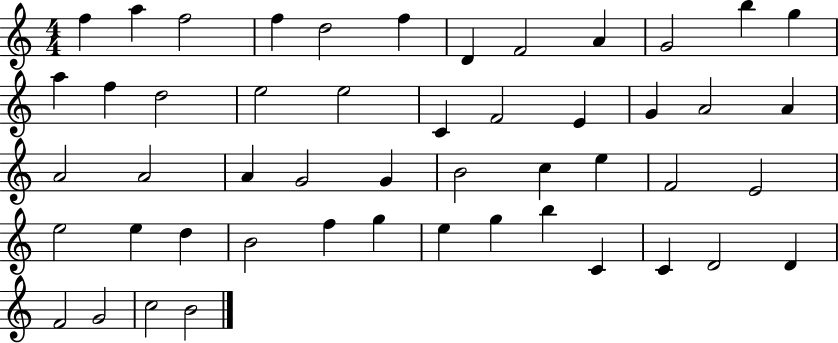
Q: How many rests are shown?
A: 0